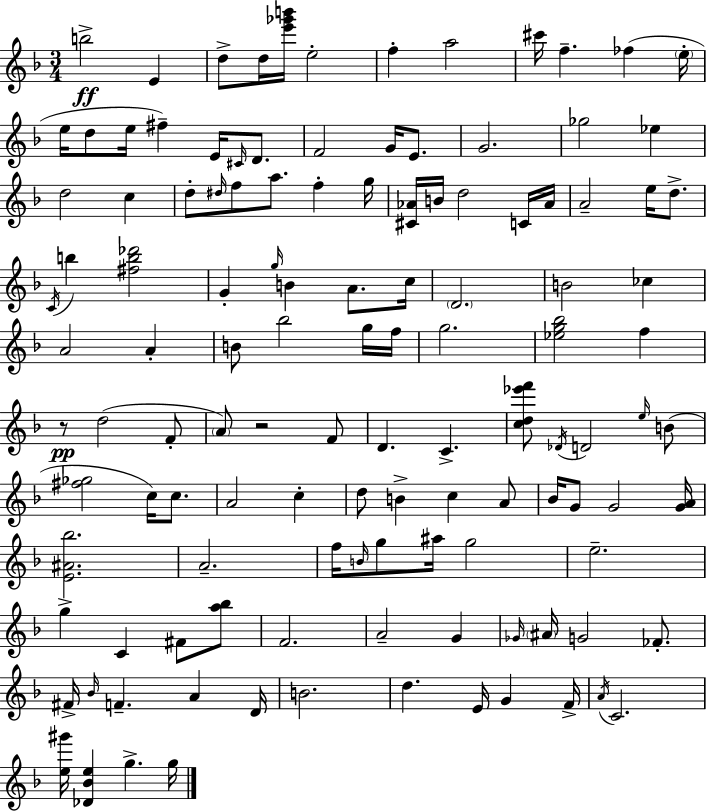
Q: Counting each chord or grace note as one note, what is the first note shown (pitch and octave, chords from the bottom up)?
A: B5